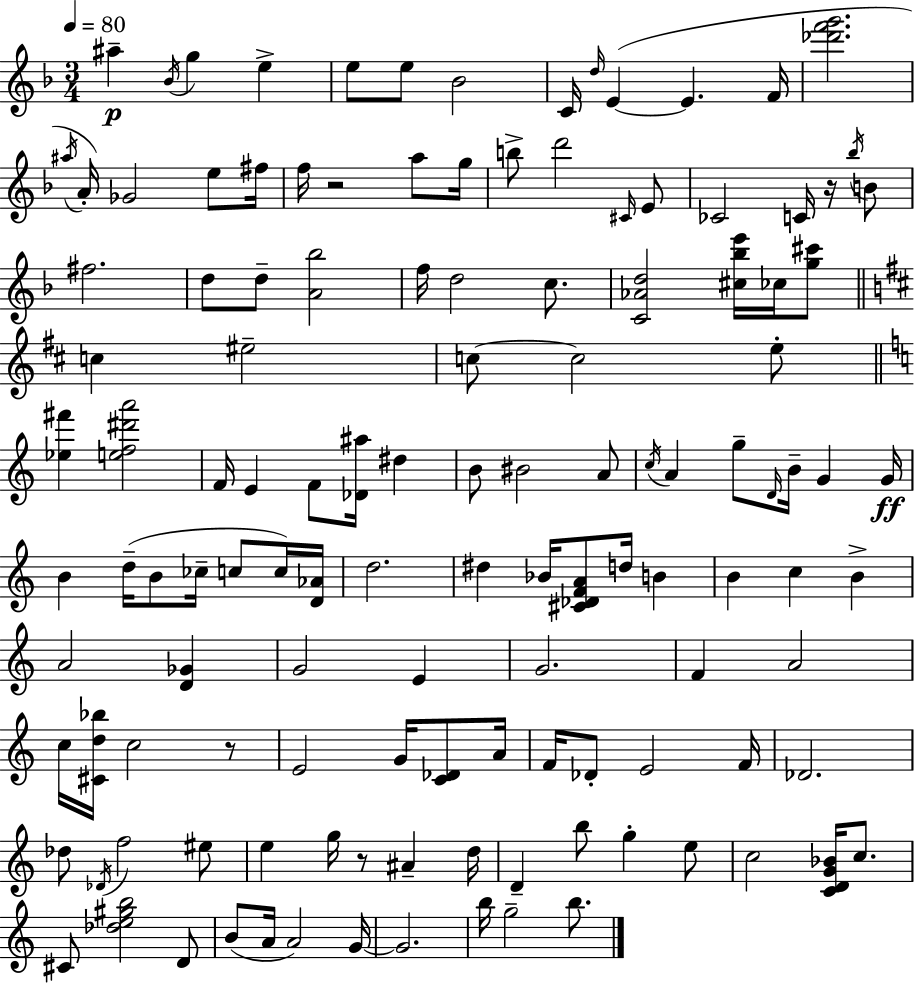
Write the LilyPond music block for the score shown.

{
  \clef treble
  \numericTimeSignature
  \time 3/4
  \key d \minor
  \tempo 4 = 80
  ais''4--\p \acciaccatura { bes'16 } g''4 e''4-> | e''8 e''8 bes'2 | c'16 \grace { d''16 }( e'4~ e'4. f'16 | <des''' f''' g'''>2. | \break \acciaccatura { ais''16 }) a'16-. ges'2 e''8 fis''16 | f''16 r2 a''8 g''16 | b''8-> d'''2 \grace { cis'16 } e'8 | ces'2 c'16 r16 \acciaccatura { bes''16 } b'8 | \break fis''2. | d''8 d''8-- <a' bes''>2 | f''16 d''2 c''8. | <c' aes' d''>2 <cis'' bes'' e'''>16 ces''16 <g'' cis'''>8 | \break \bar "||" \break \key b \minor c''4 eis''2-- | c''8~ c''2 e''8-. | \bar "||" \break \key a \minor <ees'' fis'''>4 <e'' f'' dis''' a'''>2 | f'16 e'4 f'8 <des' ais''>16 dis''4 | b'8 bis'2 a'8 | \acciaccatura { c''16 } a'4 g''8-- \grace { d'16 } b'16-- g'4 g'16\ff | \break b'4 d''16--( b'8 ces''16-- c''8 c''16) <d' aes'>16 | d''2. | dis''4 bes'16 <cis' des' f' a'>8 d''16 b'4 | b'4 c''4 b'4-> | \break a'2 <d' ges'>4 | g'2 e'4 | g'2. | f'4 a'2 | \break c''16 <cis' d'' bes''>16 c''2 r8 | e'2 g'16 <c' des'>8 a'16 | f'16 des'8-. e'2 f'16 | des'2. | \break des''8 \acciaccatura { des'16 } f''2 eis''8 | e''4 g''16 r8 ais'4-- d''16 | d'4-- b''8 g''4-. e''8 | c''2 <c' d' g' bes'>16 c''8. | \break cis'8 <des'' e'' gis'' b''>2 d'8 | b'8( a'16 a'2) g'16~ | g'2. | b''16 g''2-- b''8. | \break \bar "|."
}